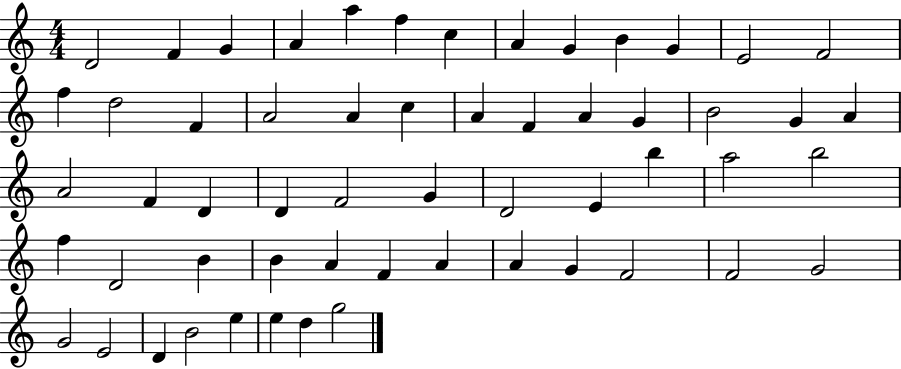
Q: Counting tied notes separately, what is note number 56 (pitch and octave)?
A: D5